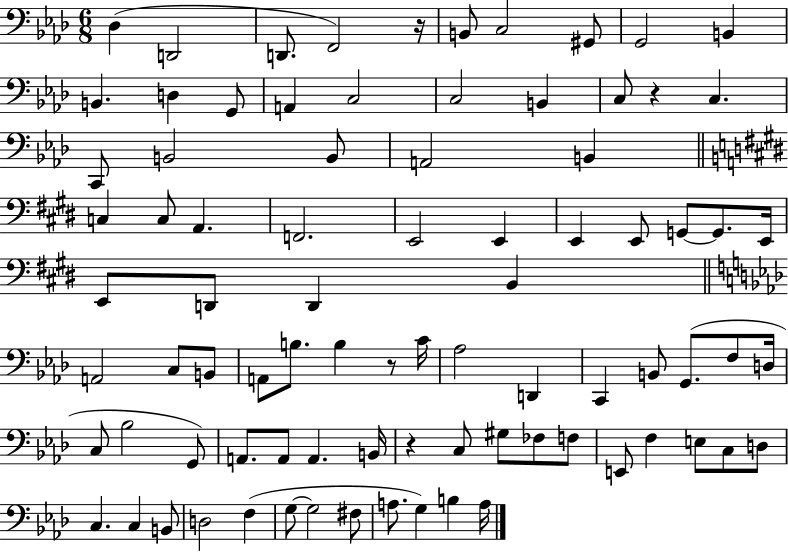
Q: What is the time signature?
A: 6/8